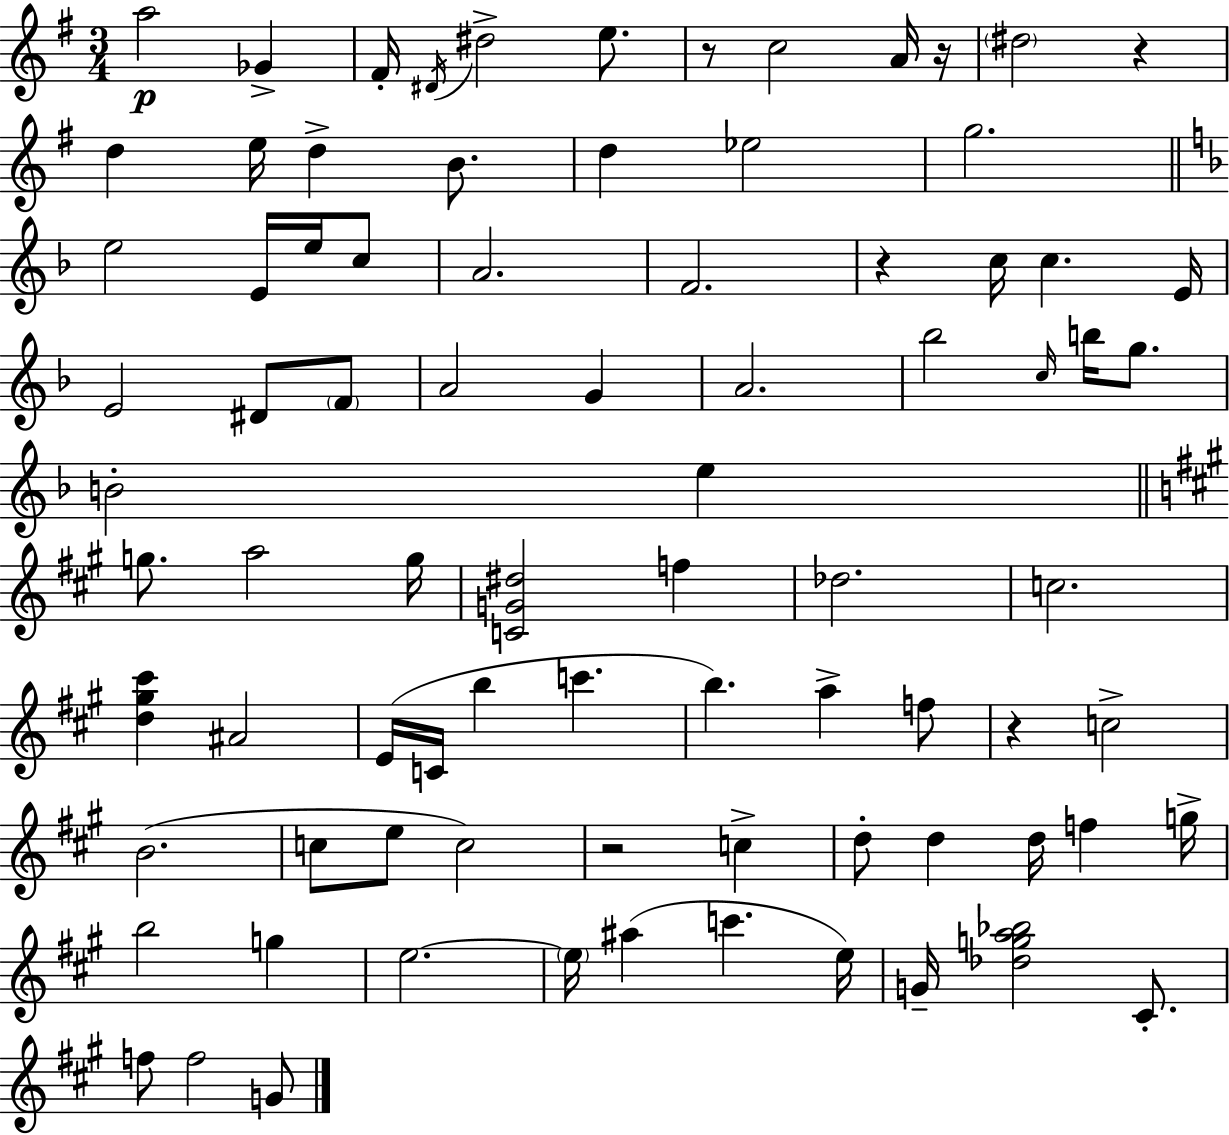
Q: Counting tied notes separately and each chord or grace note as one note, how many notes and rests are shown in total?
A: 83